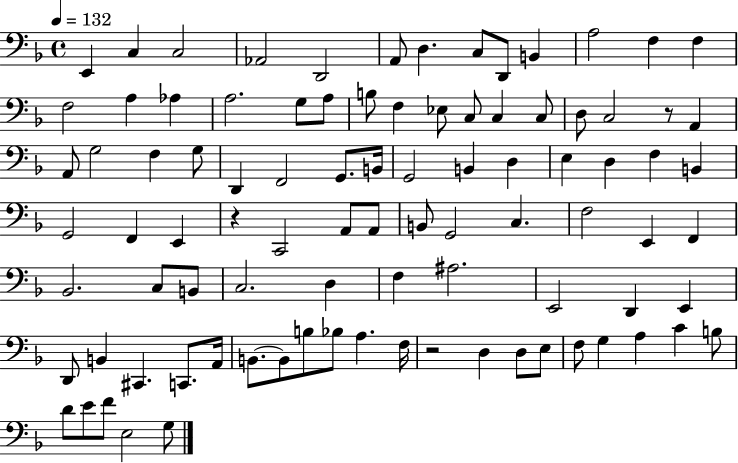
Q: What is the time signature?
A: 4/4